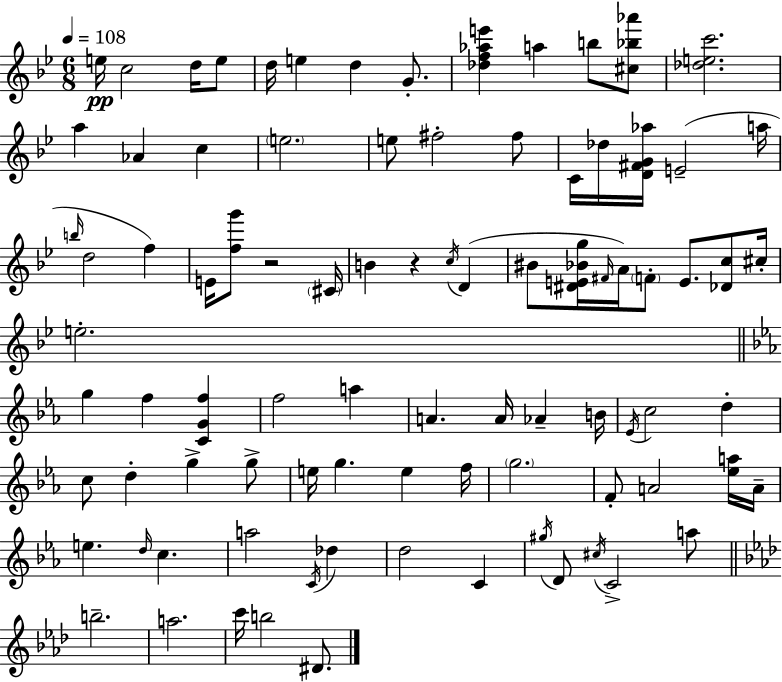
{
  \clef treble
  \numericTimeSignature
  \time 6/8
  \key g \minor
  \tempo 4 = 108
  e''16\pp c''2 d''16 e''8 | d''16 e''4 d''4 g'8.-. | <des'' f'' aes'' e'''>4 a''4 b''8 <cis'' bes'' aes'''>8 | <des'' e'' c'''>2. | \break a''4 aes'4 c''4 | \parenthesize e''2. | e''8 fis''2-. fis''8 | c'16 des''16 <d' fis' g' aes''>16 e'2--( a''16 | \break \grace { b''16 } d''2 f''4) | e'16 <f'' g'''>8 r2 \parenthesize cis'16 | b'4 r4 \acciaccatura { c''16 }( d'4 | bis'8 <dis' e' bes' g''>16 \grace { fis'16 } a'16) \parenthesize f'8-. e'8. <des' c''>8 cis''16-. | \break e''2.-. | \bar "||" \break \key c \minor g''4 f''4 <c' g' f''>4 | f''2 a''4 | a'4. a'16 aes'4-- b'16 | \acciaccatura { ees'16 } c''2 d''4-. | \break c''8 d''4-. g''4-> g''8-> | e''16 g''4. e''4 f''16 | \parenthesize g''2. | f'8-. a'2 <ees'' a''>16 a'16-- | \break e''4. \grace { d''16 } c''4. | a''2 \acciaccatura { c'16 } des''4 | d''2 c'4 | \acciaccatura { gis''16 } d'8 \acciaccatura { cis''16 } c'2-> a''8 | \break \bar "||" \break \key f \minor b''2.-- | a''2. | c'''16 b''2 dis'8. | \bar "|."
}